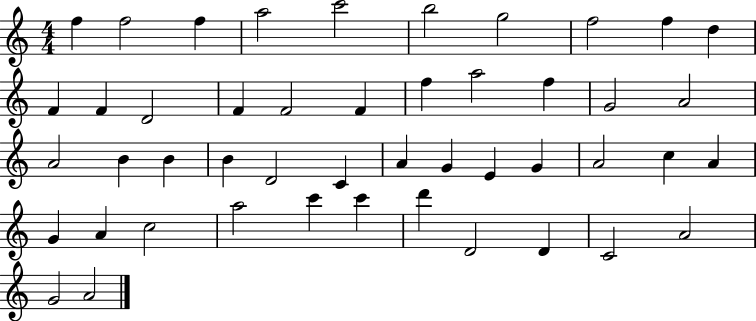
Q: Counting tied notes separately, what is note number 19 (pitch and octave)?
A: F5